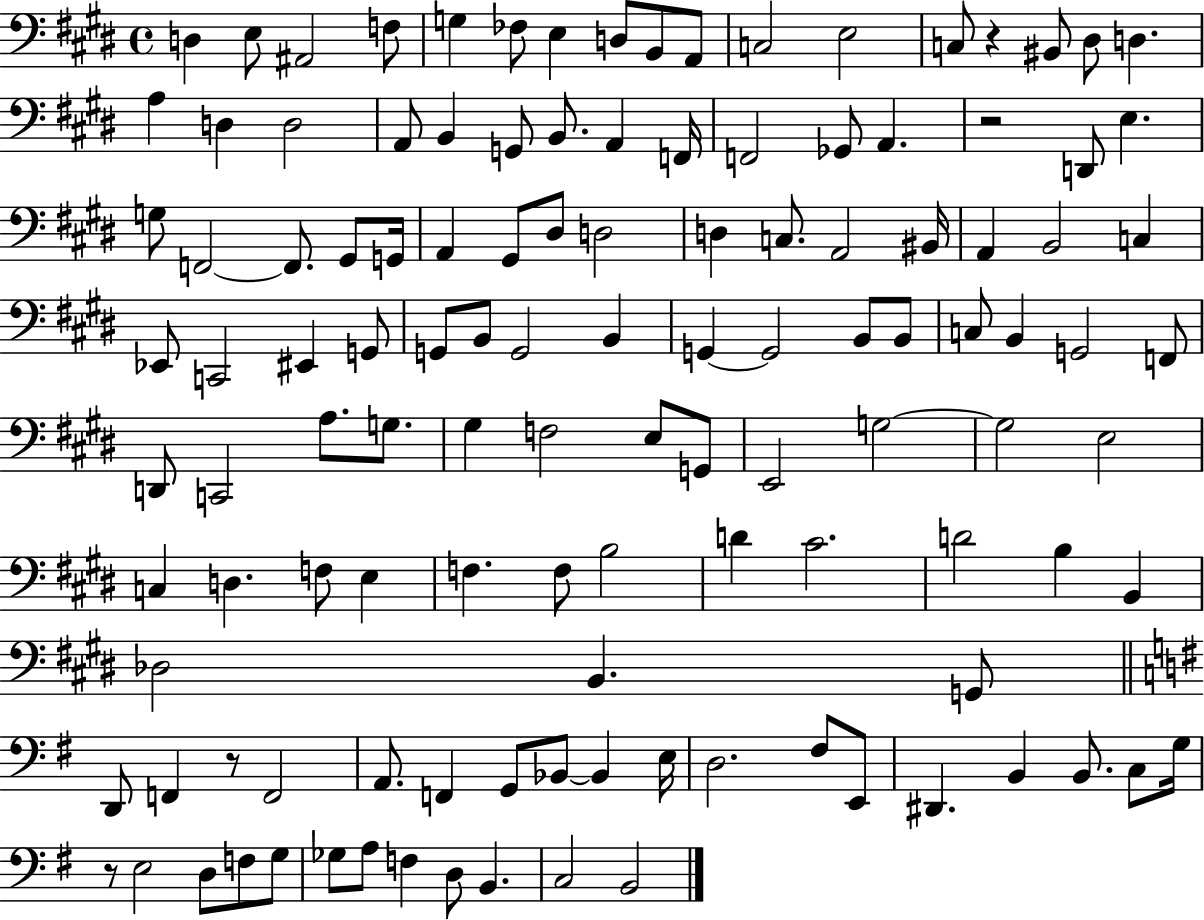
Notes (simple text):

D3/q E3/e A#2/h F3/e G3/q Fb3/e E3/q D3/e B2/e A2/e C3/h E3/h C3/e R/q B#2/e D#3/e D3/q. A3/q D3/q D3/h A2/e B2/q G2/e B2/e. A2/q F2/s F2/h Gb2/e A2/q. R/h D2/e E3/q. G3/e F2/h F2/e. G#2/e G2/s A2/q G#2/e D#3/e D3/h D3/q C3/e. A2/h B#2/s A2/q B2/h C3/q Eb2/e C2/h E#2/q G2/e G2/e B2/e G2/h B2/q G2/q G2/h B2/e B2/e C3/e B2/q G2/h F2/e D2/e C2/h A3/e. G3/e. G#3/q F3/h E3/e G2/e E2/h G3/h G3/h E3/h C3/q D3/q. F3/e E3/q F3/q. F3/e B3/h D4/q C#4/h. D4/h B3/q B2/q Db3/h B2/q. G2/e D2/e F2/q R/e F2/h A2/e. F2/q G2/e Bb2/e Bb2/q E3/s D3/h. F#3/e E2/e D#2/q. B2/q B2/e. C3/e G3/s R/e E3/h D3/e F3/e G3/e Gb3/e A3/e F3/q D3/e B2/q. C3/h B2/h